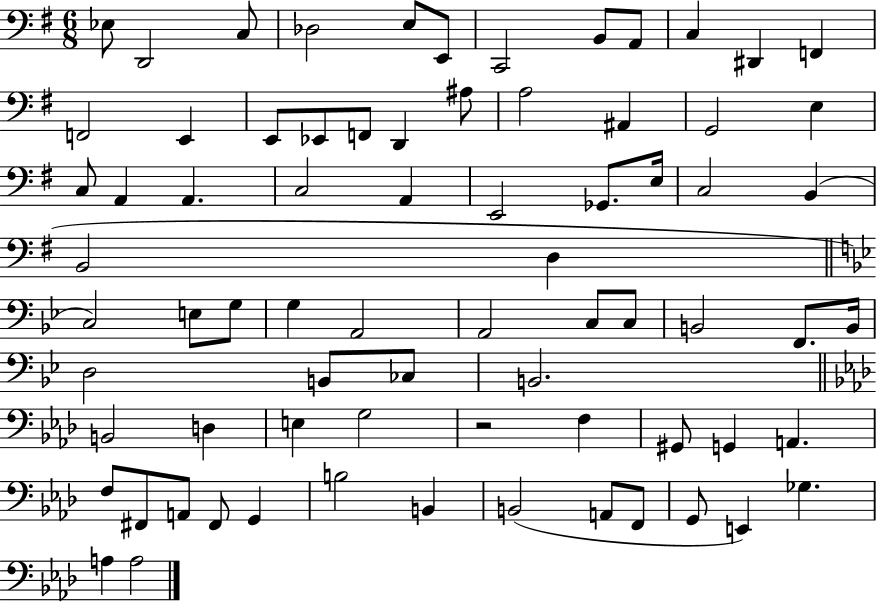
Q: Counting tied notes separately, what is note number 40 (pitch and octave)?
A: A2